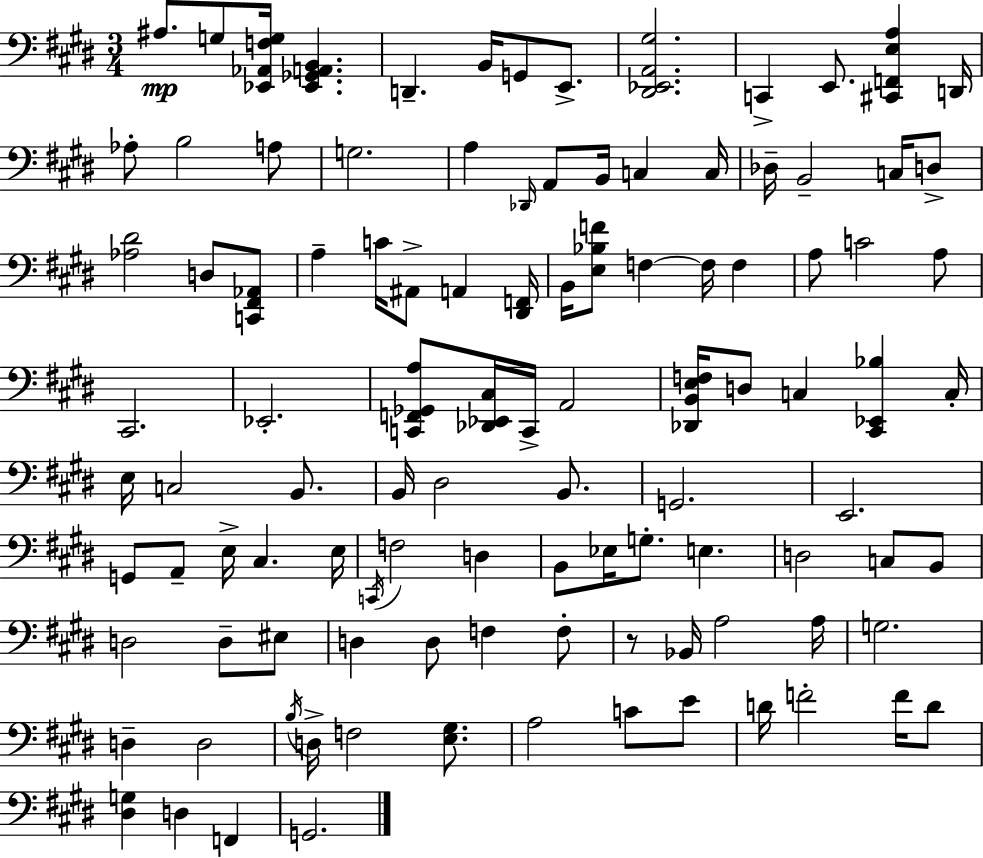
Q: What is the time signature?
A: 3/4